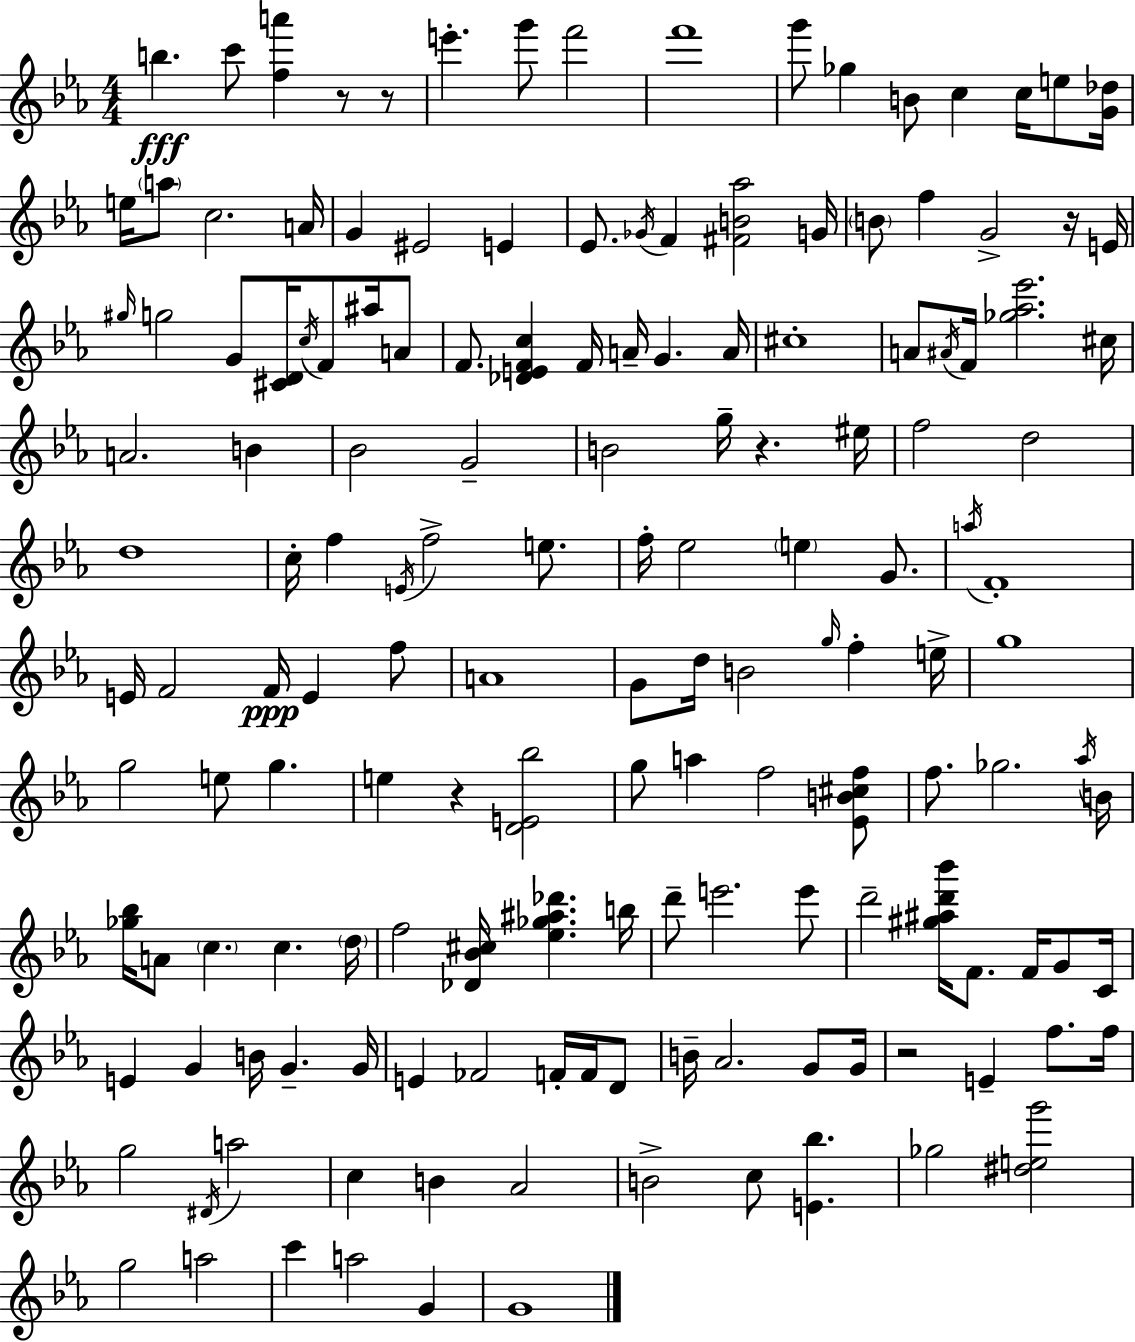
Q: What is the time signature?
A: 4/4